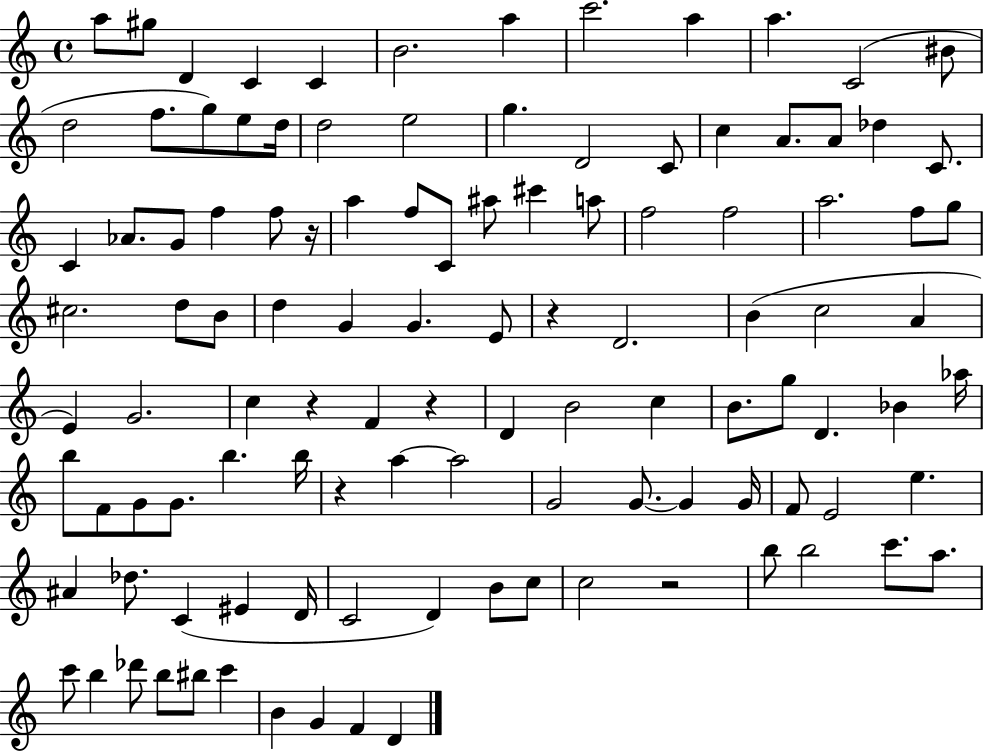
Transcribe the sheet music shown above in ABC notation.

X:1
T:
M:C
L:1/8
K:C
a ^g D2 C2 C2 | B6 a2 | c'6 a2 | a3 (C4 ^B |
d4 f3/2 g) e d/2 | d4 e4 | g3 D4 C | c2 A3/2 A _d2 C3/2 |
C2 _A3/2 G f2 f z/2 | a2 f C ^a ^c'2 =a | f4 f4 | a6 f g |
^c6 d B | d2 G2 G3 E | z2 D6 | (B2 c4 A2 |
E2) G6 | c2 z2 F2 z2 | D2 B4 c2 | B3/2 g D3 _B2 _a/2 |
b F G G3/2 b3 b/2 | z2 a2- a4 | G4 G3/2- G2 G/2 | F E4 e3 |
^A2 _d3/2 (C2 ^E2 =D/2 | C4 D2) B c | c4 z4 | b b4 c'3/2 a3/2 |
c' b2 _d' b ^b c'2 | B2 G2 F2 D2 |]